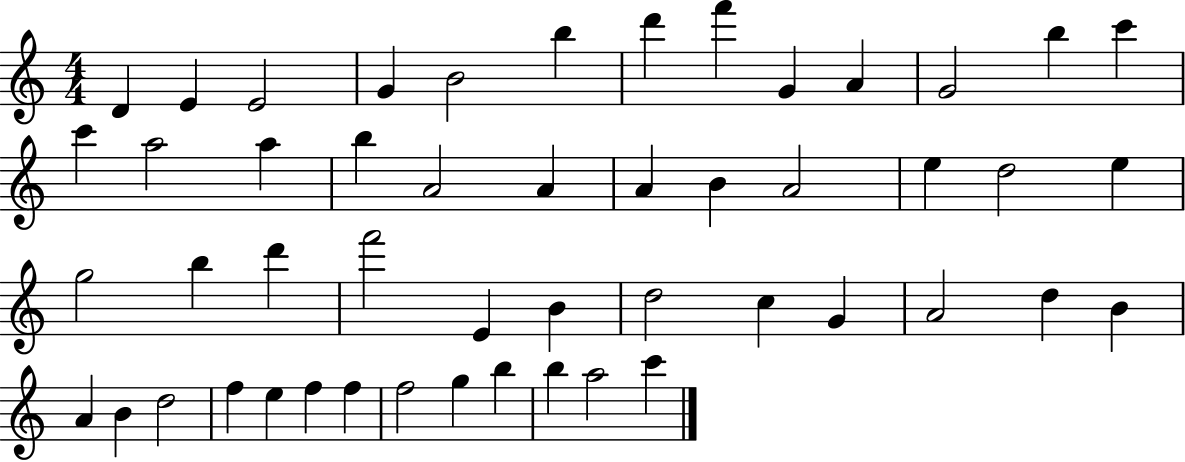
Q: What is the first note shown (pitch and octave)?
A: D4